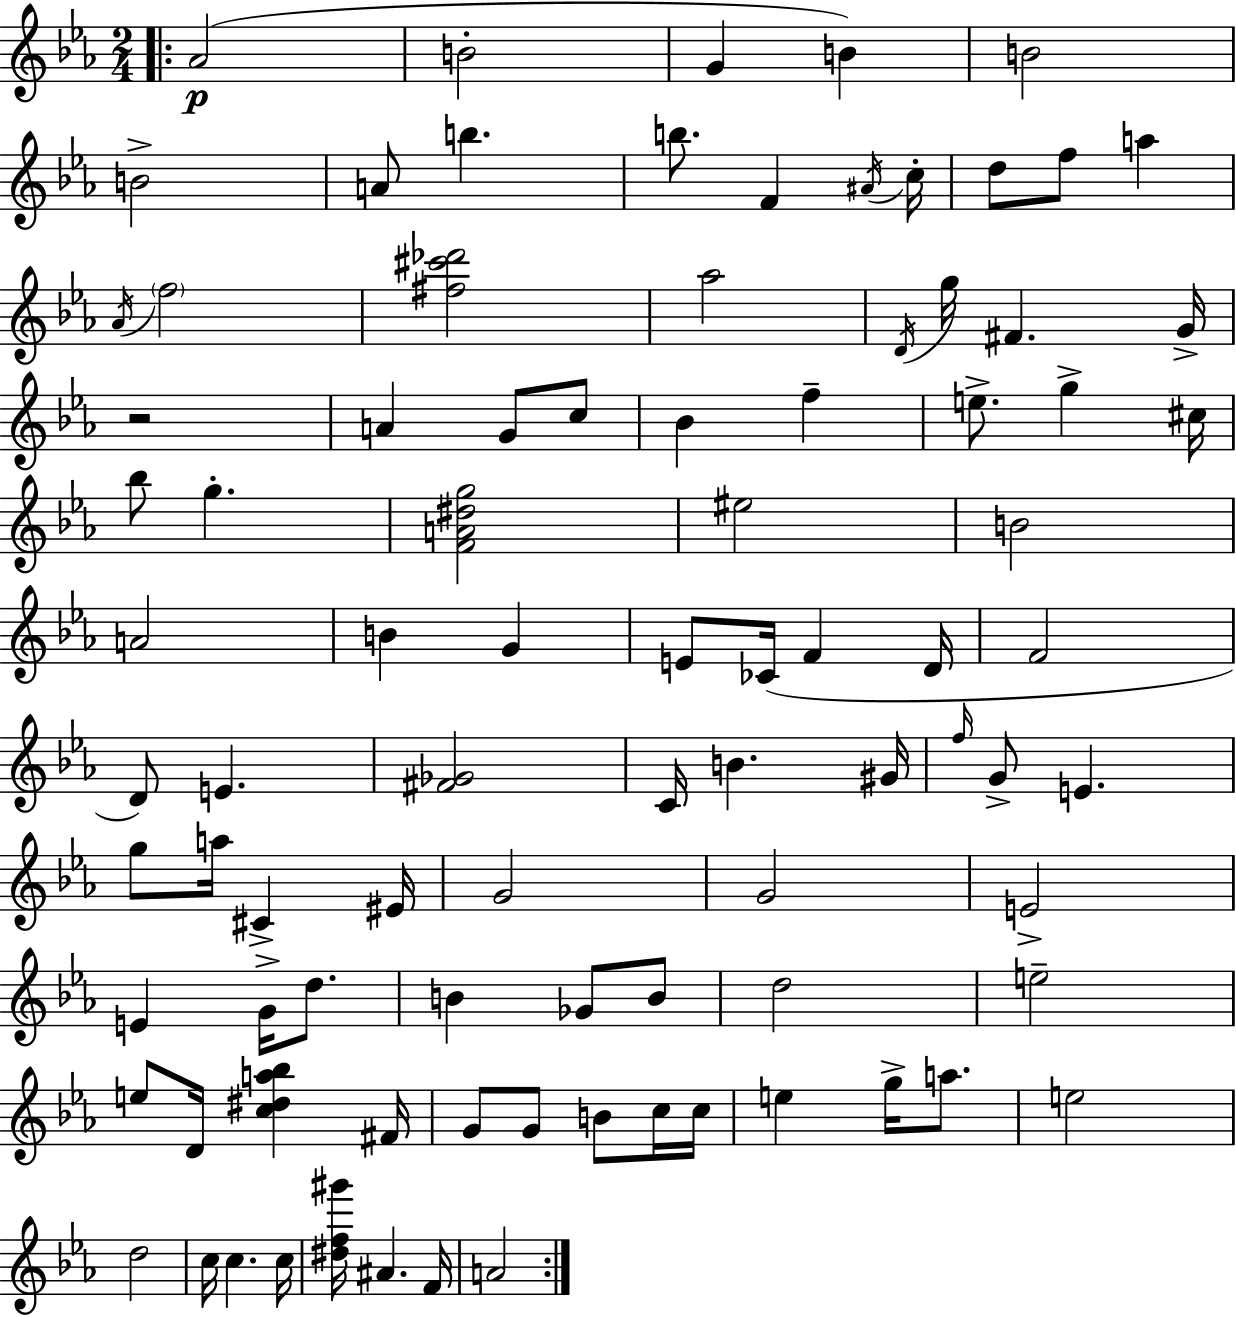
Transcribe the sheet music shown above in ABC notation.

X:1
T:
M:2/4
L:1/8
K:Eb
|: (!p!A4 | .=B4 | G2 =B2) | =B4 |
!accent!=B4 | =A =b3 | =b3/2 F2 {/^A/2} .c/2 | d f =a2 |
{/A/2} f4 | [^f^c'_d']4 | a4 | {/D/2} g/2 ^F3 !accent!G/2 |
z4 | =A2 G c | B2 !tenuto!f2 | !accent!=e3/2 !accent!g2 ^c/2 |
b .g3 | [F=A^dg]4 | ^e4 | =B4 |
=A4 | =B2 G2 | =E (_C/2 F2 D/2 | F4 |
D) =E3 | [^F_G]4 | C/2 =B3 ^G/2 | {f/2} !accent!G =E3 |
g =a/2 !accent!^C2 ^E/2 | G4 | G4 | !accent!=E4 |
=E2 !accent!G/2 d3/2 | =B2 _G =B | d4 | !tenuto!=e4 |
=e D/2 [c^d=ab]2 ^F/2 | G G =B c/2 c/2 | =e2 !accent!g/2 =a3/2 | =e4 |
d4 | c/2 c3 c/2 | [^df^g']/2 ^A3 F/2 | =A4 :|